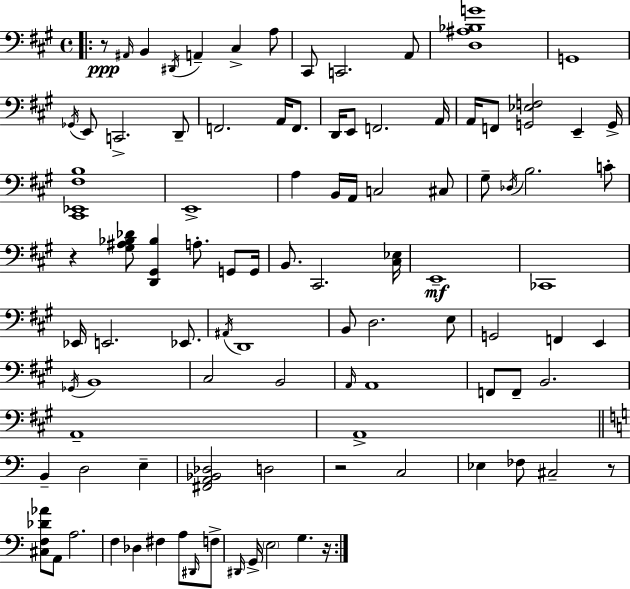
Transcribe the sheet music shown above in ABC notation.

X:1
T:
M:C
L:1/8
K:A clef=bass
|: !ppp!z {^A,,/2} B,,2 {/^D,,/2} !tenuto!=A,,2 !accent!C,2 =A, | C,, =C,,6 A,, | [D,^A,_B,=G]8 | =G,,8 |
{/_G,,/2} E,, !accent!=C,,6 !tenuto!D,, | =F,,6 A,,/2 =F,,3/2 | D,,/2 E,, =F,,6 A,,/2 | A,,/2 =F,, [=G,,_E,=F,]4 !tenuto!=E,,2 !accent!=G,,/2 |
[C,,_E,,F,B,]8 | !accent!E,,8 | A,2 B,,/2 A,,/2 =C,4 ^C, | !tenuto!G, {/_D,/2} B,6 .=C |
z2 [G,^A,_B,_D] [=D,,G,,_B,]2 .=A,3/2 =G,, =G,,/2 | B,,3/2 C,,6 [C,_E,]/2 | !mf!!tenuto!E,,8 | _C,,8 |
_E,,/2 =E,,6 _E,,3/2 | {/^A,,/2} D,,8 | B,, D,6 E, | =G,,4 =F,,2 E,,2 |
{/_G,,/2} B,,8 | C,4 B,,4 | {A,,/2} A,,8 | =F,, !tenuto!=F,, B,,6 |
!tenuto!A,,8 | !accent!A,,8 ||
K:C clef=bass
!tenuto!B,,2 D,4 !tenuto!E,2 | [^F,,A,,_B,,_D,]4 =D,4 | z4 C,4 | _E,2 _F, !tenuto!^C,4 z |
[^C,F,_D_A] =A,, =A,6 | F,2 _D,2 ^F,2 A, {^D,,/2} !accent!=F, | {^D,,/2} !accent!G,,/2 E,4 G,3 z/2 :|